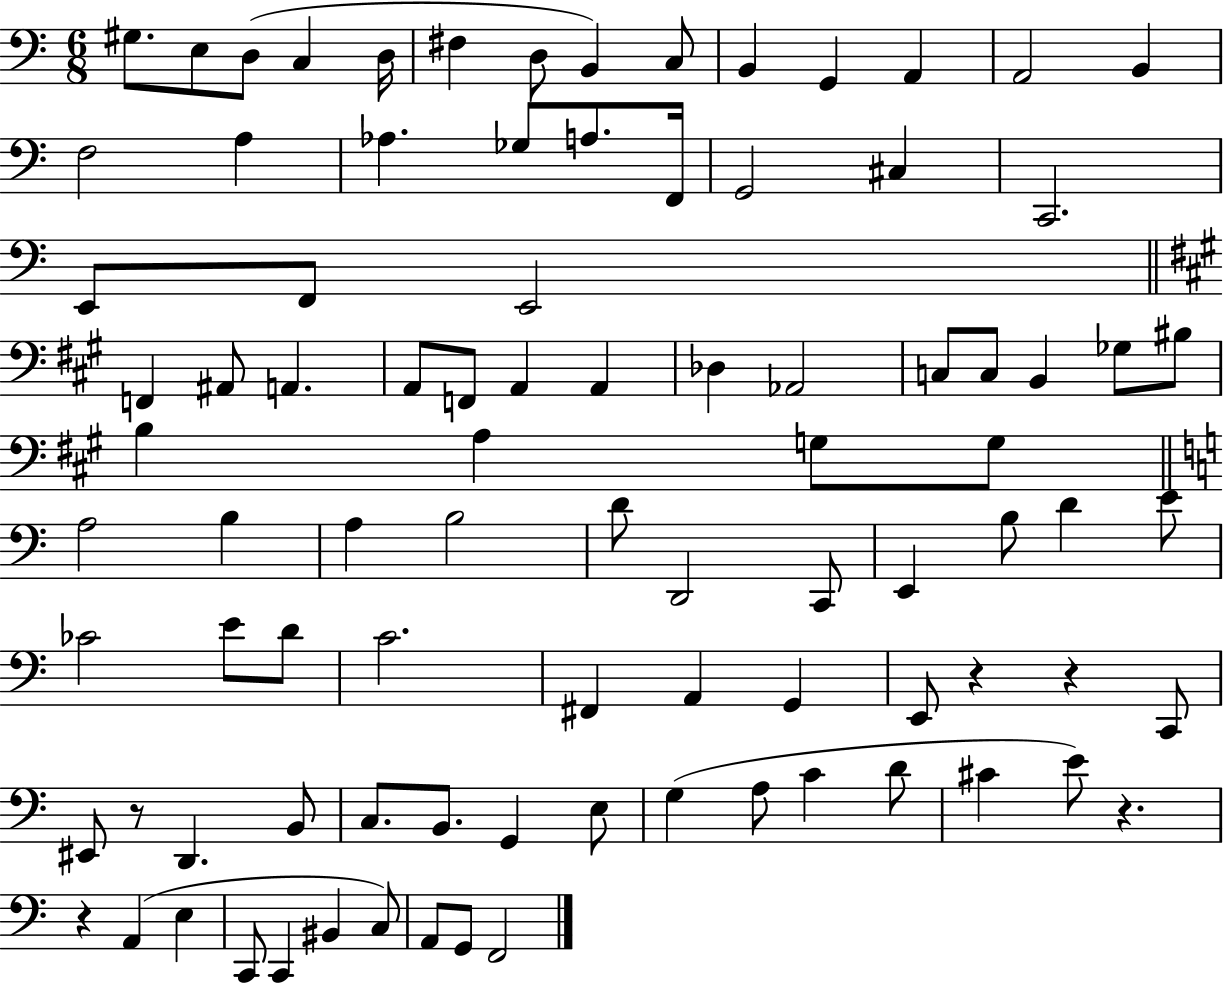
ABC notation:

X:1
T:
M:6/8
L:1/8
K:C clef=bass
^G,3/2 E, (D, C,2 D,/2 | ^F,2 D, B,,2) C, | B,,2 G,,2 A,,2 | A,,4 B,,2 |
F,4 A,2 | _A,3 _G, =A,3/2 F,,/2 | G,,4 ^C,2 | C,,6 |
E,, F,, E,,4 ||
K:A clef=bass
=F,,2 ^A,, =A,,3 | A,, =F,, A,,2 A,,2 | _D,2 _A,,4 | =C, =C, B,,2 _G, ^B, |
B,2 A,2 =G, =G, ||
K:C clef=bass
A,4 B,2 | A,2 B,4 | D D,,4 C,, | E,,2 B, D2 E |
_C4 E D | C6 | ^F,,2 A,,2 G,,2 | E,, z2 z2 C,, |
^E,, z D,,3 B,, | C,3/2 B,,3/2 G,,2 E, | (G,2 A, C2 D | ^C2 E) z3 |
z2 (A,,2 E,2 | C,, C,,2 ^B,,2 C,) | A,, G,, F,,4 |]